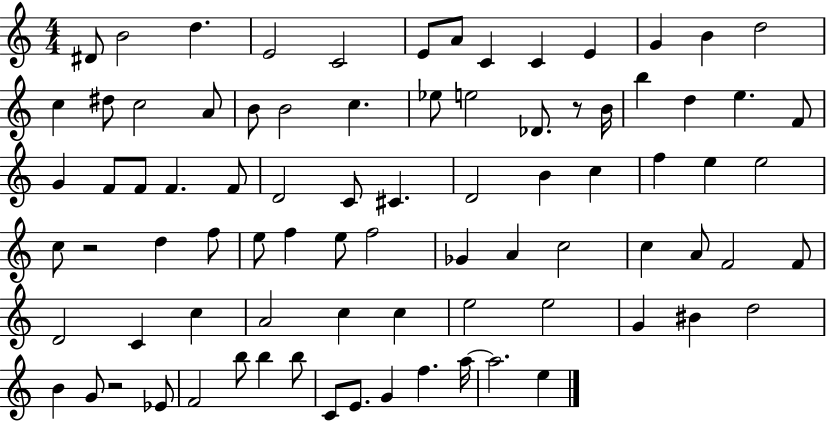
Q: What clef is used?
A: treble